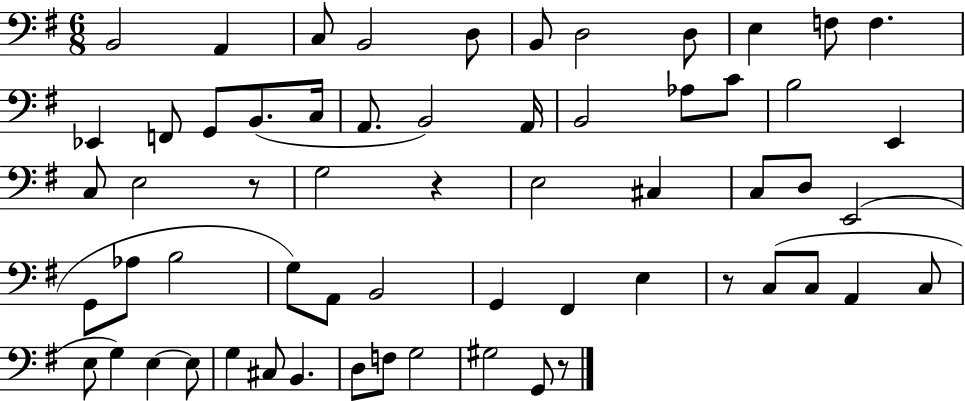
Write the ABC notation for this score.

X:1
T:
M:6/8
L:1/8
K:G clef=bass
B,,4 A,,2 | C, B,,4 D, | B,, D,4 D, | E,2 =F, =F,3 |
_E,,2 =F,, G,, (B,,3/2 C,/2 | A,,3/2 B,,4) A,,/2 | B,,4 _A, C | B,4 E,,2 |
C, E,4 z | G,4 z2 | E,4 ^C,2 | C, D, (E,,4 |
G,, _A, B,4 | G,) A,, B,,4 | G,,2 F,,2 E,2 | z (C, C, A,,2 C, |
E, G,2) E,2- E, | G,2 ^C, B,,3 | D, =F, G,4 | ^G,4 =G,, z |]